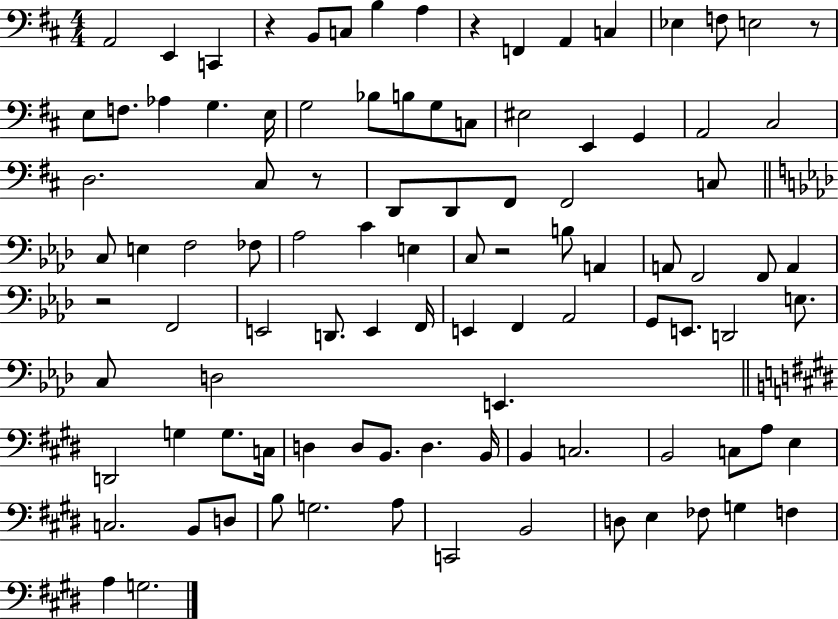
A2/h E2/q C2/q R/q B2/e C3/e B3/q A3/q R/q F2/q A2/q C3/q Eb3/q F3/e E3/h R/e E3/e F3/e. Ab3/q G3/q. E3/s G3/h Bb3/e B3/e G3/e C3/e E#3/h E2/q G2/q A2/h C#3/h D3/h. C#3/e R/e D2/e D2/e F#2/e F#2/h C3/e C3/e E3/q F3/h Fb3/e Ab3/h C4/q E3/q C3/e R/h B3/e A2/q A2/e F2/h F2/e A2/q R/h F2/h E2/h D2/e. E2/q F2/s E2/q F2/q Ab2/h G2/e E2/e. D2/h E3/e. C3/e D3/h E2/q. D2/h G3/q G3/e. C3/s D3/q D3/e B2/e. D3/q. B2/s B2/q C3/h. B2/h C3/e A3/e E3/q C3/h. B2/e D3/e B3/e G3/h. A3/e C2/h B2/h D3/e E3/q Fb3/e G3/q F3/q A3/q G3/h.